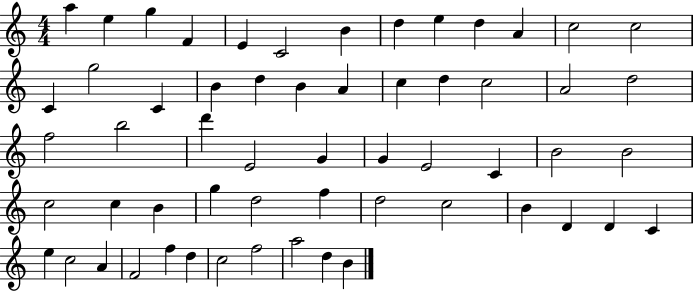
X:1
T:
M:4/4
L:1/8
K:C
a2 e2 g2 F2 | E2 C4 B2 | d2 e2 d2 A2 | c4 c4 |
C2 g4 C2 | B2 d2 B2 A2 | c2 d2 c4 | A4 d4 |
f4 b4 | d'2 E4 G2 | G2 E4 C2 | B4 B4 |
c4 c2 B2 | g2 d4 f2 | d4 c4 | B2 D2 D2 C2 |
e2 c4 A2 | F4 f2 d2 | c4 f4 | a4 d2 B2 |]